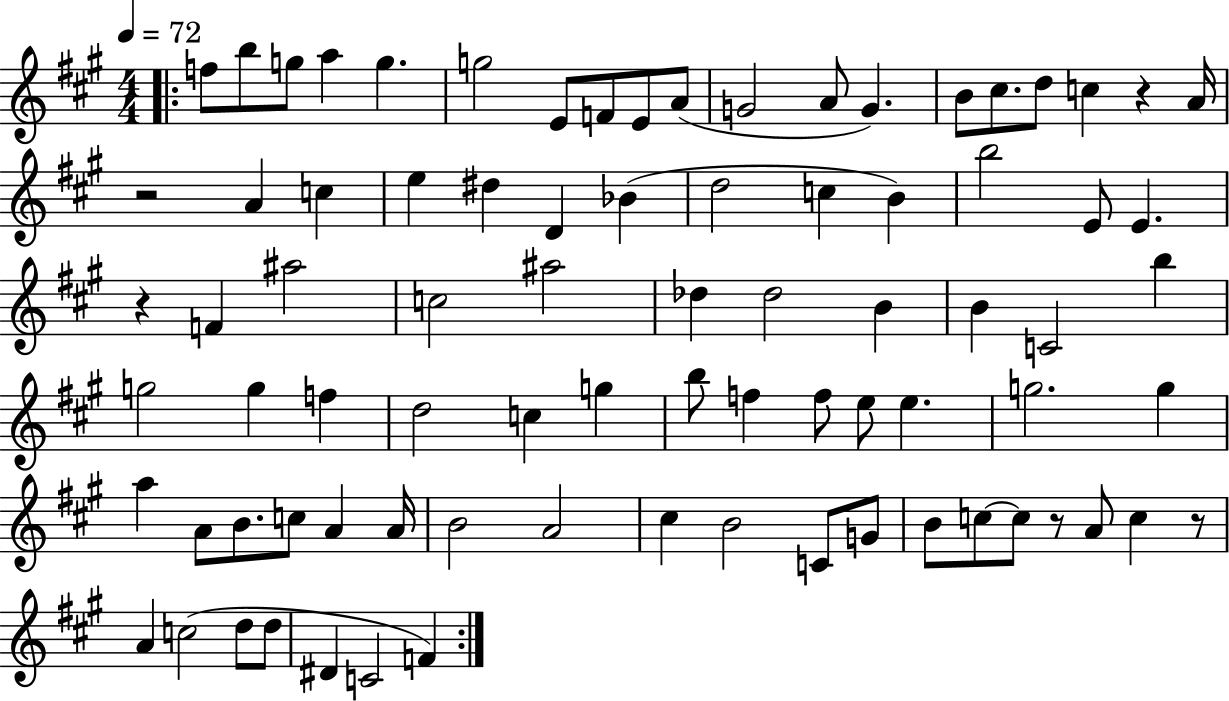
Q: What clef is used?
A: treble